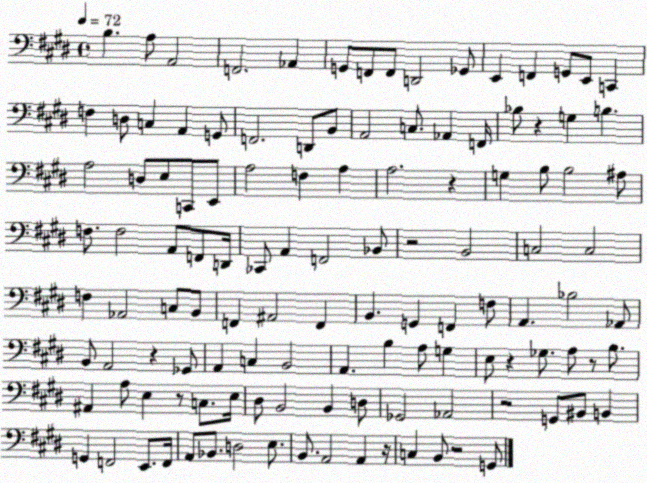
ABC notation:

X:1
T:
M:C
L:1/8
Q:1/4=72
K:E clef=bass
B,3 A, A,,4 | =F,,6 _A,,2 | =G,, =F,, =F,, =D,,4 _G,, | E,,2 =F,,2 =G,, E,, =C,,2 |
=F,2 =D, =C,2 A,,2 =G,, | =F,,6 =D,, B,, | A,,4 =C,3/2 _A,,2 =F,,/2 | _B, z2 =G,2 =B,3 |
A,4 =D, E, =C,, E,, | A,4 =F,2 A,2 | A,6 z2 | =G,2 B, B,4 ^A, |
=F,3/2 =F,4 A,, =F,, =D,,/2 | _C,, A,,2 =F,,4 _B,, | z4 B,,4 | =C,4 =C,4 |
=F,2 _A,,4 =C, B,, | =F,,2 ^A,,4 =F,,2 | B,,3 =G,,2 =F,,2 =F, | A,,3 _B,4 _A,, |
B,, A,,4 z2 _G,, | A,,2 =C,2 B,,4 | A,,3 B,2 A, =G,2 | E, z2 _G,3/2 A, z B,3/2 |
^A,,2 =A, E,2 z =C,3/2 E,/2 | D, B,,4 B,,2 =D, | _G,,4 _A,,4 | z4 =G,, ^B,, =B,,2 |
=G,,2 =F,,4 E,,3/2 =F,,/2 | A,, _B,,3/2 =D,4 E,3/2 | B,,3/2 A,,4 A,,2 z/2 | =C,2 B,, z4 =G,, |]